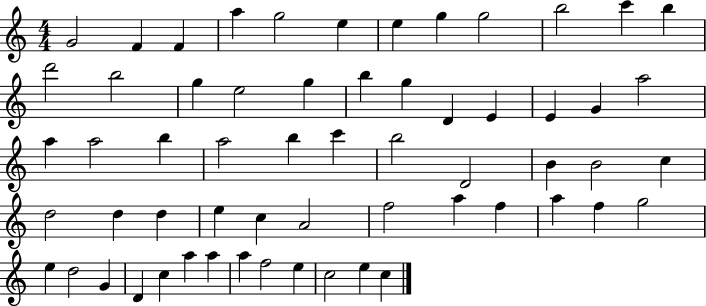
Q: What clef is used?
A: treble